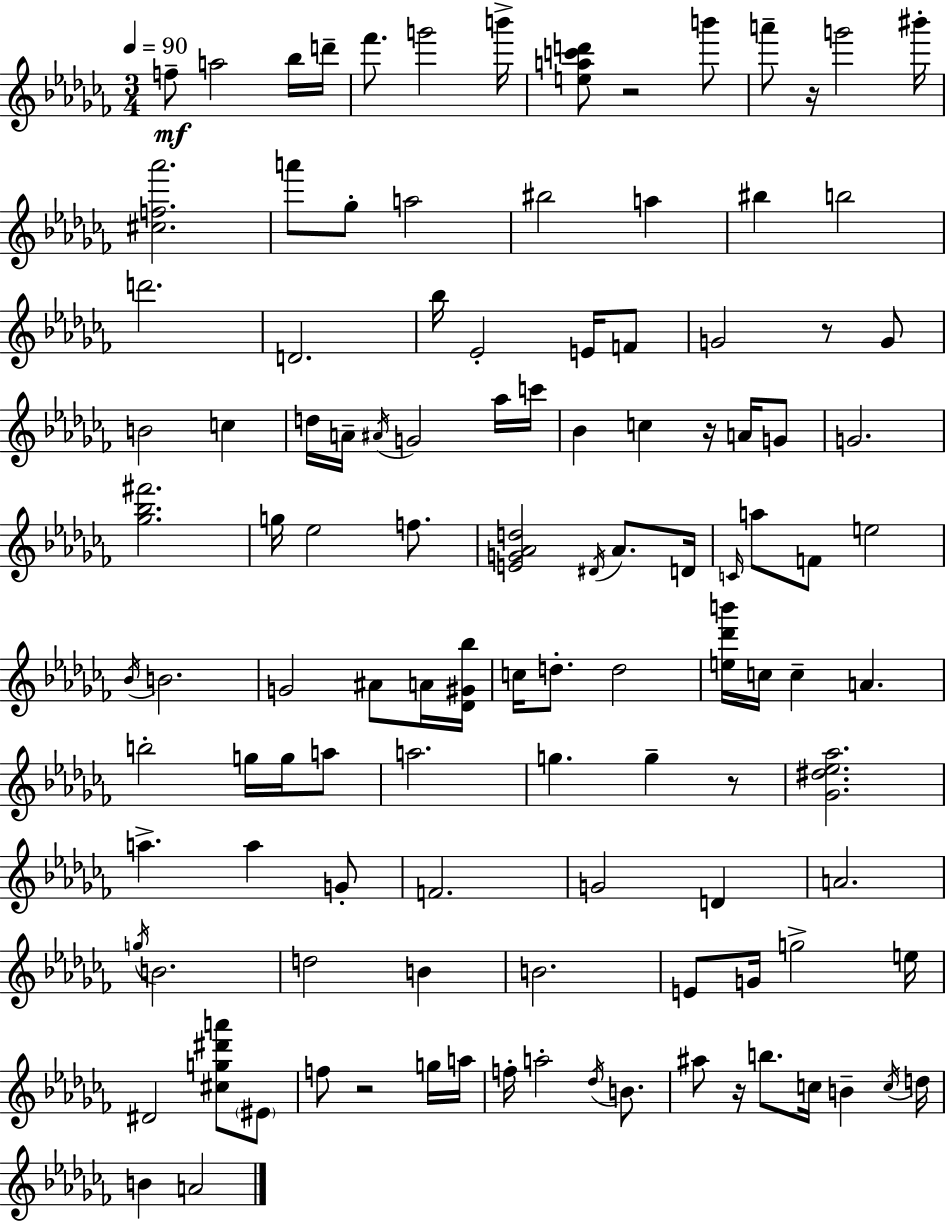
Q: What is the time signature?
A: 3/4